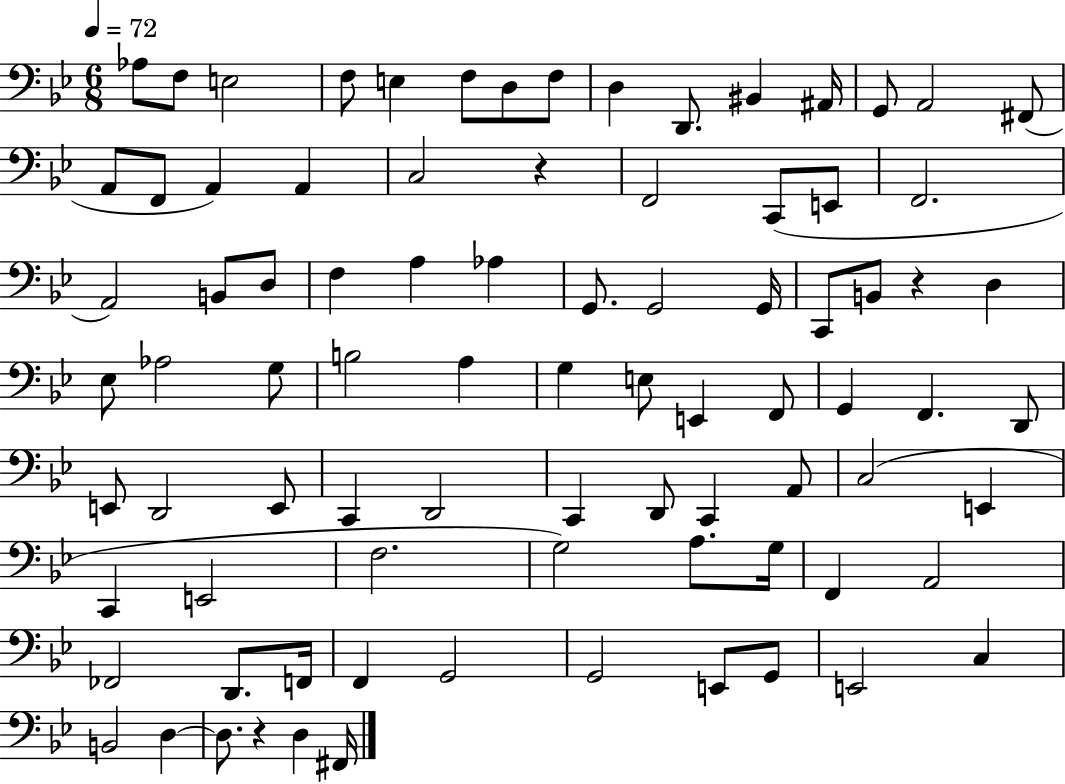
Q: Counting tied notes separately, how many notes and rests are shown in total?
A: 85